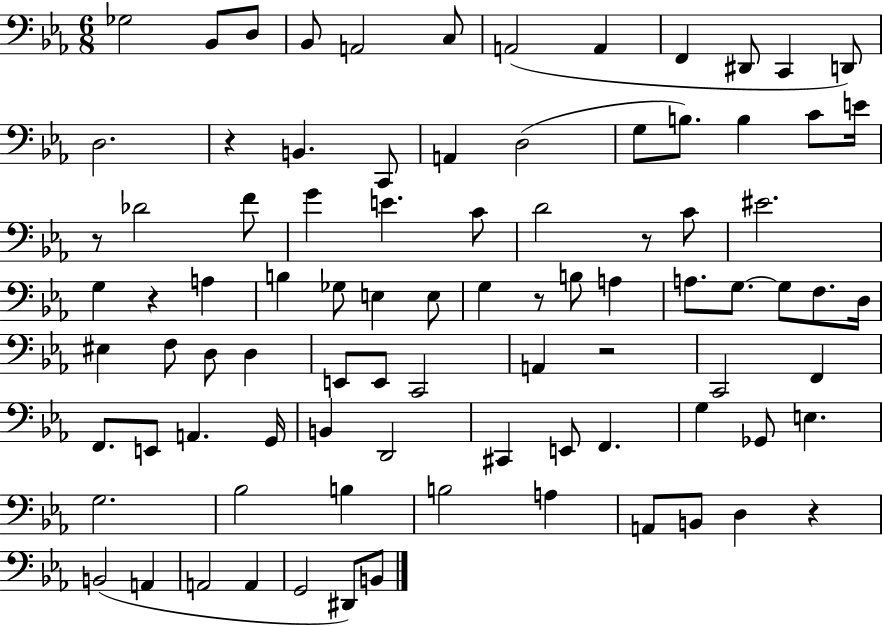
Gb3/h Bb2/e D3/e Bb2/e A2/h C3/e A2/h A2/q F2/q D#2/e C2/q D2/e D3/h. R/q B2/q. C2/e A2/q D3/h G3/e B3/e. B3/q C4/e E4/s R/e Db4/h F4/e G4/q E4/q. C4/e D4/h R/e C4/e E#4/h. G3/q R/q A3/q B3/q Gb3/e E3/q E3/e G3/q R/e B3/e A3/q A3/e. G3/e. G3/e F3/e. D3/s E#3/q F3/e D3/e D3/q E2/e E2/e C2/h A2/q R/h C2/h F2/q F2/e. E2/e A2/q. G2/s B2/q D2/h C#2/q E2/e F2/q. G3/q Gb2/e E3/q. G3/h. Bb3/h B3/q B3/h A3/q A2/e B2/e D3/q R/q B2/h A2/q A2/h A2/q G2/h D#2/e B2/e